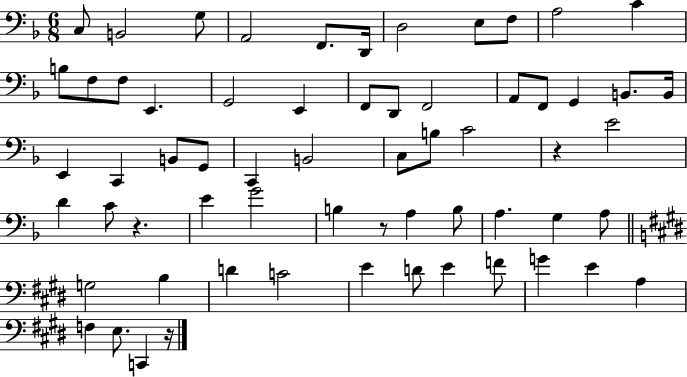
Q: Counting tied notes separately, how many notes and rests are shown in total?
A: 63